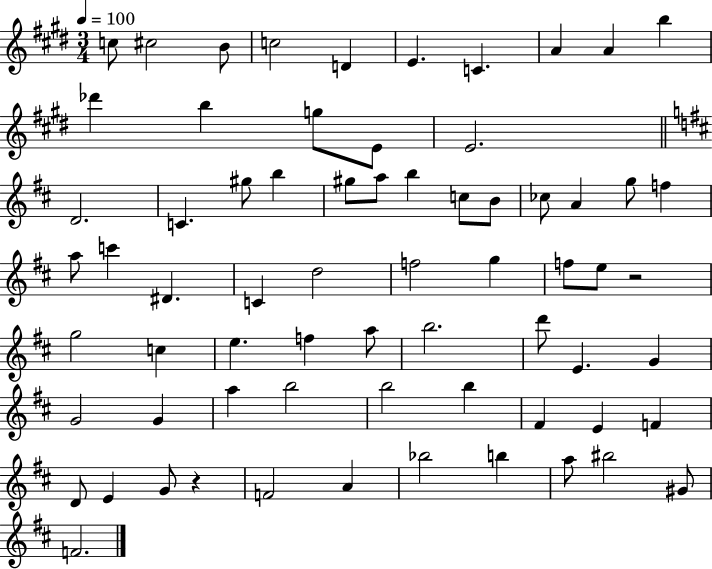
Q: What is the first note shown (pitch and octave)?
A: C5